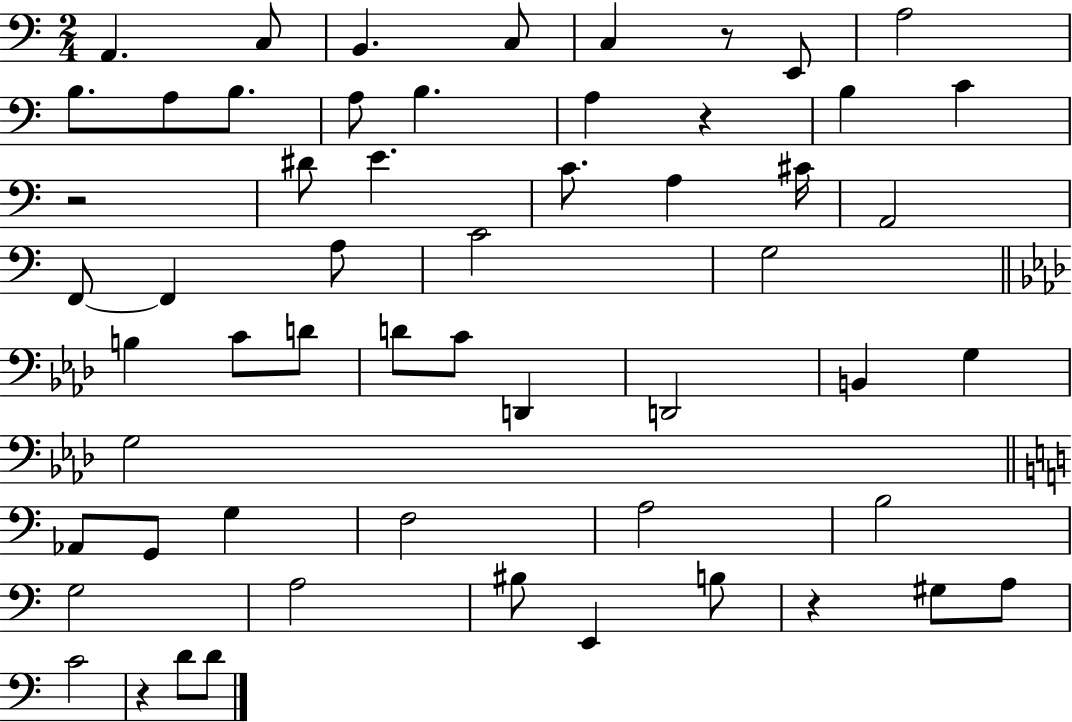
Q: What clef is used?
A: bass